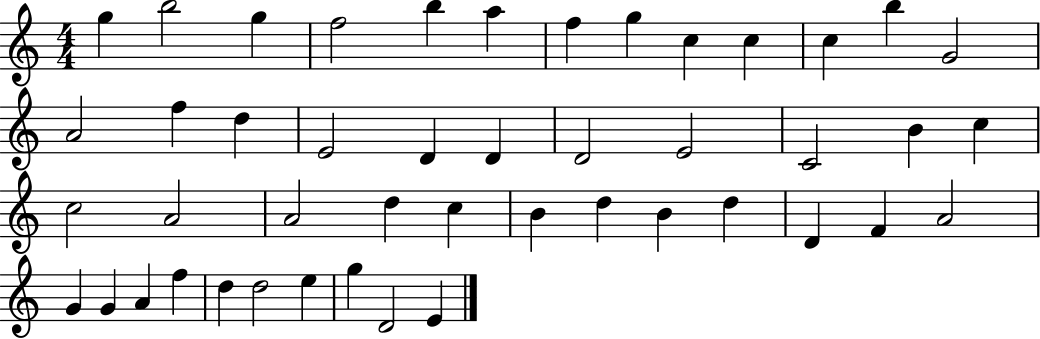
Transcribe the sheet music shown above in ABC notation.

X:1
T:
M:4/4
L:1/8
K:C
g2 b4 g2 | f4 b2 a2 | f2 g2 c2 c2 | c2 b2 G4 |
A4 f2 d2 | E4 D2 D2 | D4 E4 | C4 B2 c2 |
c4 A4 | A4 d2 c2 | B2 d2 B2 d2 | D2 F2 A4 |
G2 G2 A2 f2 | d2 d4 e2 | g2 D4 E2 |]